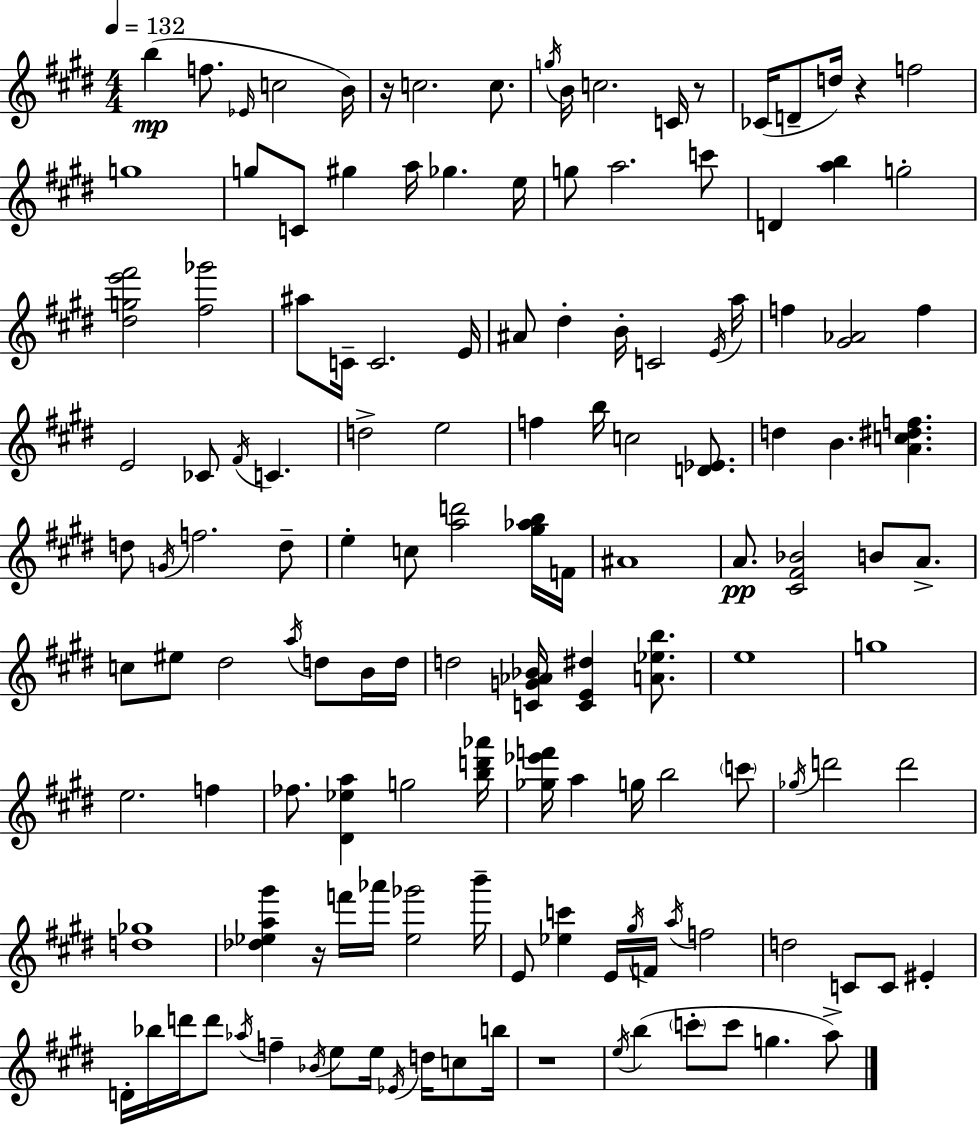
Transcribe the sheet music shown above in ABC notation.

X:1
T:
M:4/4
L:1/8
Q:1/4=132
K:E
(!mp!b2 =f3/2 {_E/2} =c4 B/2) | z/2 =c6 =c3/2 | {/=g/2} B/2 =c6 =C/2 z | (_C/2 !tenuto!=D =d/2) z2 =f4 |
=g8 | =g =C ^g2 a/2 _g3 e/2 | =g a6 =c' | =D2 [ab]2 .=g4 |
[d=ge'f']4 [f_g']4 | ^a !tenuto!=C/2 =C6 E/2 | ^A .d2 .B/2 =C4 {/E/2} =a/2 | =f2 [G_A]4 =f2 |
E4 _C {/F/2} =C3 | !accent!=d4 e4 | =f2 b/2 =c4 [=D_E]3/2 | =d2 B3 [A=c^d=f]3 |
=d {/=G/2} =f6 !tenuto!=d | .e2 =c [a=d']4 [g_ab]/2 =F/2 | ^A8 | !pp!A3/2 [CF_B]4 =B !accent!A3/2 |
=c ^e d4 {/a/2} =d B/2 =d/2 | =d4 [=C=G_A_B]/2 [=CE^d]2 [=A_e=b]3/2 | e8 | =g8 |
e6 =f2 | _f3/2 [D_ea]2 =g4 [b=d'_a']/2 | [_g_e'=f']/2 a2 =g/2 b4 =c' | {/_g/2} =d'4 =d'4 |
[=d_g]8 | [_d_eag']2 z/2 =f'/2 _a'/2 [_e_g']4 !tenuto!b'/2 | E [_e=c']2 =E/2 {/g/2} =F/2 {/a/2} =f4 | =d4 =C =C .^E2 |
.=D/2 _b/2 =d'/2 =d' {/_a/2} !tenuto!=f2 {/_B/2} e e/2 {/_E/2} =d/2 =c =b/2 | z8 | {/e/2} (b2 .=c' =c' =g3 !accent!a) |]